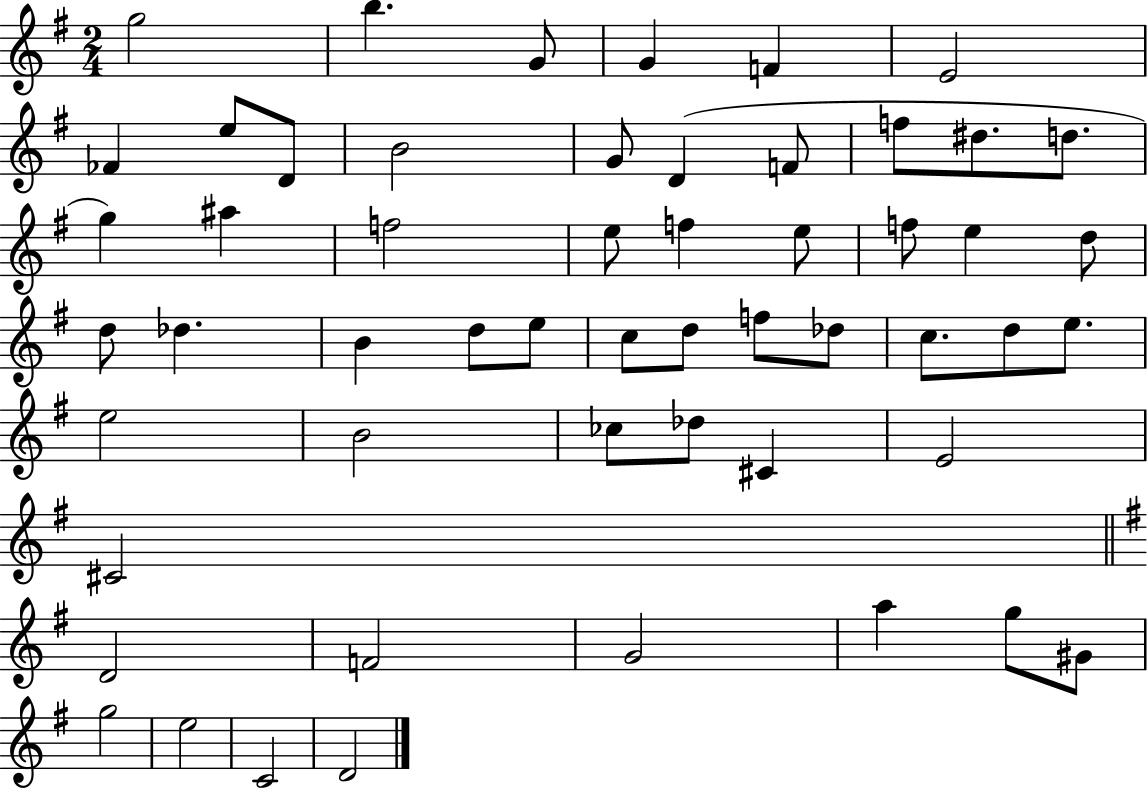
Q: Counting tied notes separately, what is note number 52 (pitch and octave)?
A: E5